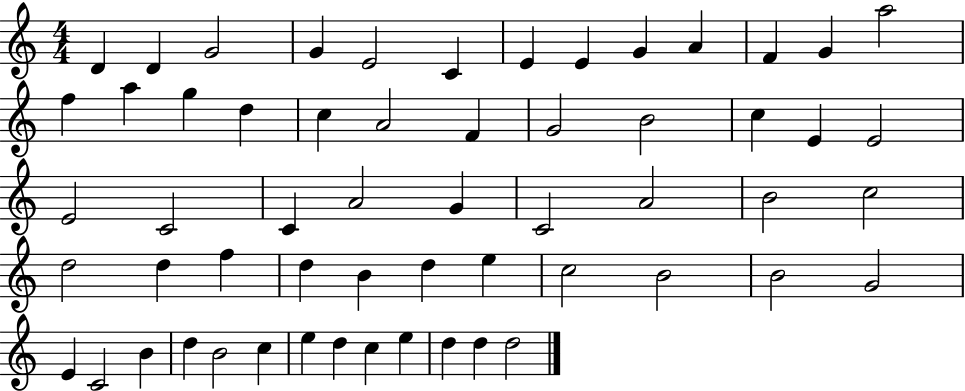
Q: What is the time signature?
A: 4/4